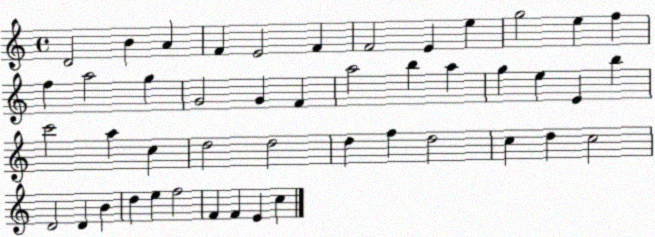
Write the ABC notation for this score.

X:1
T:
M:C
L:1/8
K:C
D4 B2 A2 | F2 E4 F2 | F4 E2 e2 | g4 e2 f2 |
f2 a4 g2 | G4 G2 F2 | a4 b2 a2 | g2 e2 E2 b2 |
c'4 a2 c2 | d4 d4 | d2 f2 d4 | c2 d2 c4 |
D4 D2 B2 | d2 e2 f4 | F2 F2 E2 c2 |]